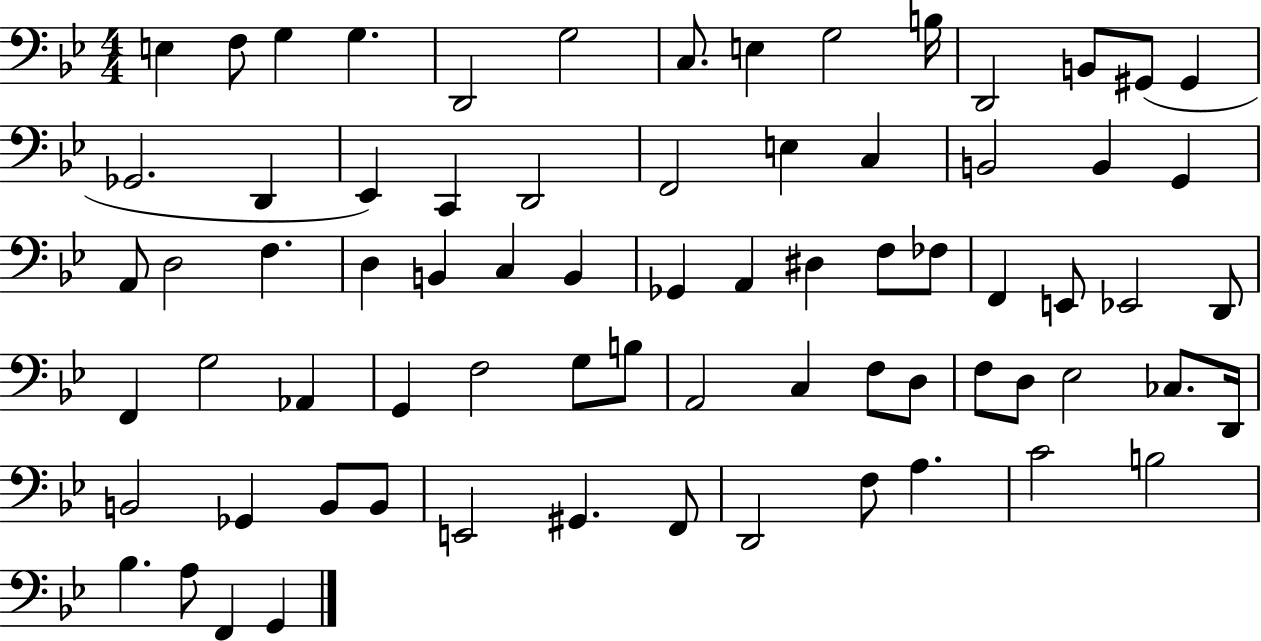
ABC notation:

X:1
T:
M:4/4
L:1/8
K:Bb clef=bass
=E,2 F, G,2 G,3 | D,,4 G,4 | C,3/2 =E,2 G,4 =B,/2 | D,,4 =B,, (^G,, ^G,,2 |
_G,,6 D,,2 | E,,2) C,,2 D,,4 | F,,4 =E,2 C,2 | =B,,4 =B,,2 G,,2 |
A,, D,4 F,3 | D,2 =B,,2 C,2 =B,,2 | _G,,2 A,,2 ^D,2 F, _F, | F,,2 =E,, _E,,4 D,, |
F,,2 G,4 _A,,2 | G,,2 F,4 G, =B, | A,,4 C,2 F, D, | F, D, E,4 _C,3/2 D,,/2 |
=B,,4 _G,,2 =B,, =B,, | =E,,4 ^G,,3 F,, | D,,4 F, A,3 | C4 =B,4 |
B,3 A, F,,2 G,,2 |]